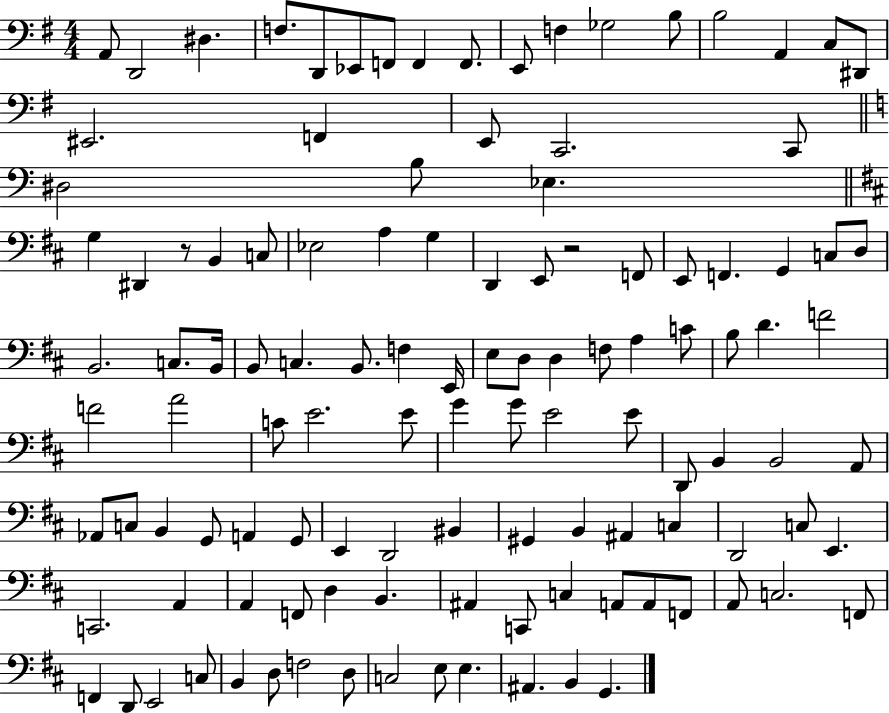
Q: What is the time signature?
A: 4/4